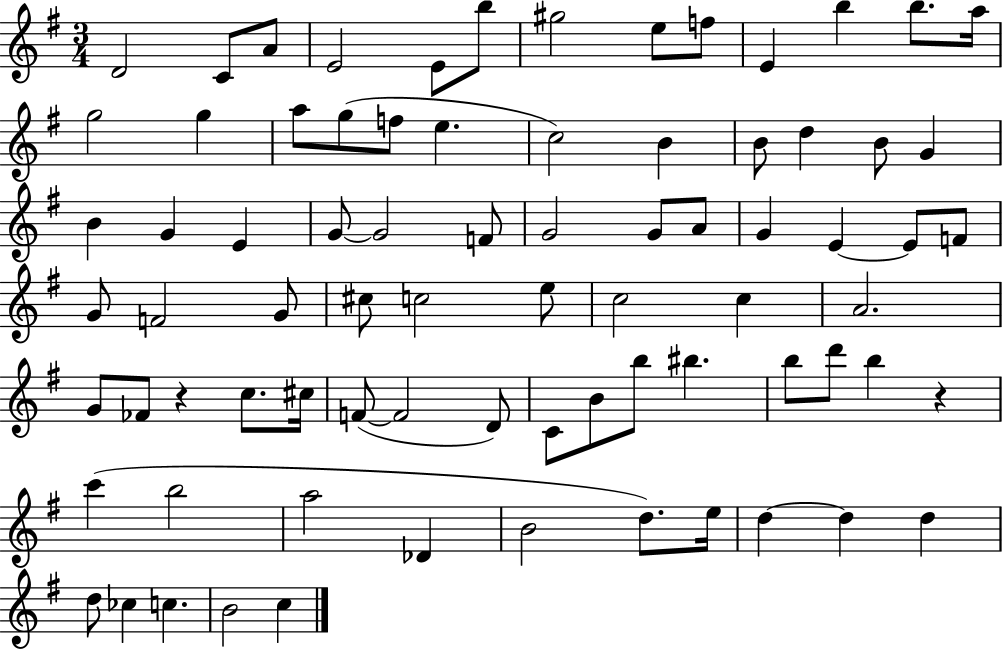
{
  \clef treble
  \numericTimeSignature
  \time 3/4
  \key g \major
  d'2 c'8 a'8 | e'2 e'8 b''8 | gis''2 e''8 f''8 | e'4 b''4 b''8. a''16 | \break g''2 g''4 | a''8 g''8( f''8 e''4. | c''2) b'4 | b'8 d''4 b'8 g'4 | \break b'4 g'4 e'4 | g'8~ g'2 f'8 | g'2 g'8 a'8 | g'4 e'4~ e'8 f'8 | \break g'8 f'2 g'8 | cis''8 c''2 e''8 | c''2 c''4 | a'2. | \break g'8 fes'8 r4 c''8. cis''16 | f'8~( f'2 d'8) | c'8 b'8 b''8 bis''4. | b''8 d'''8 b''4 r4 | \break c'''4( b''2 | a''2 des'4 | b'2 d''8.) e''16 | d''4~ d''4 d''4 | \break d''8 ces''4 c''4. | b'2 c''4 | \bar "|."
}